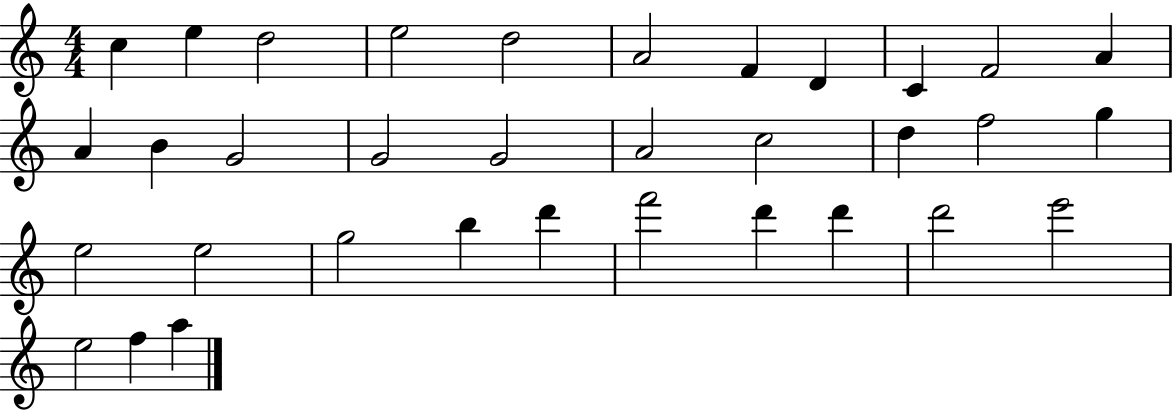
C5/q E5/q D5/h E5/h D5/h A4/h F4/q D4/q C4/q F4/h A4/q A4/q B4/q G4/h G4/h G4/h A4/h C5/h D5/q F5/h G5/q E5/h E5/h G5/h B5/q D6/q F6/h D6/q D6/q D6/h E6/h E5/h F5/q A5/q